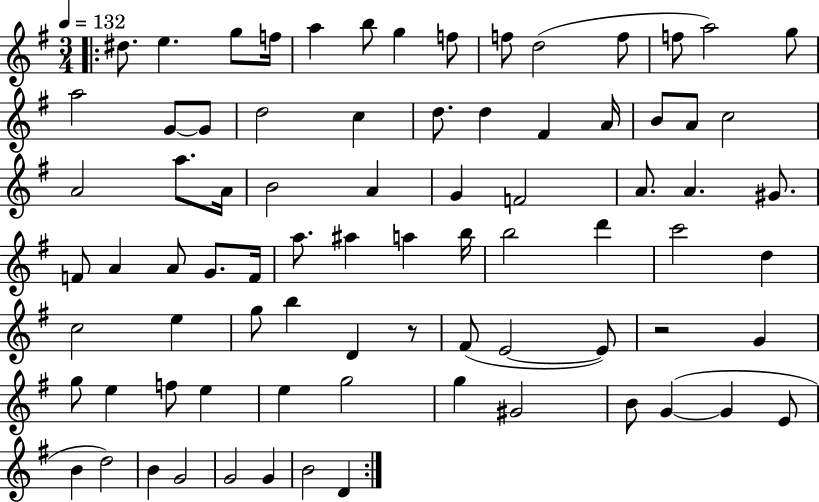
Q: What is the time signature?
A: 3/4